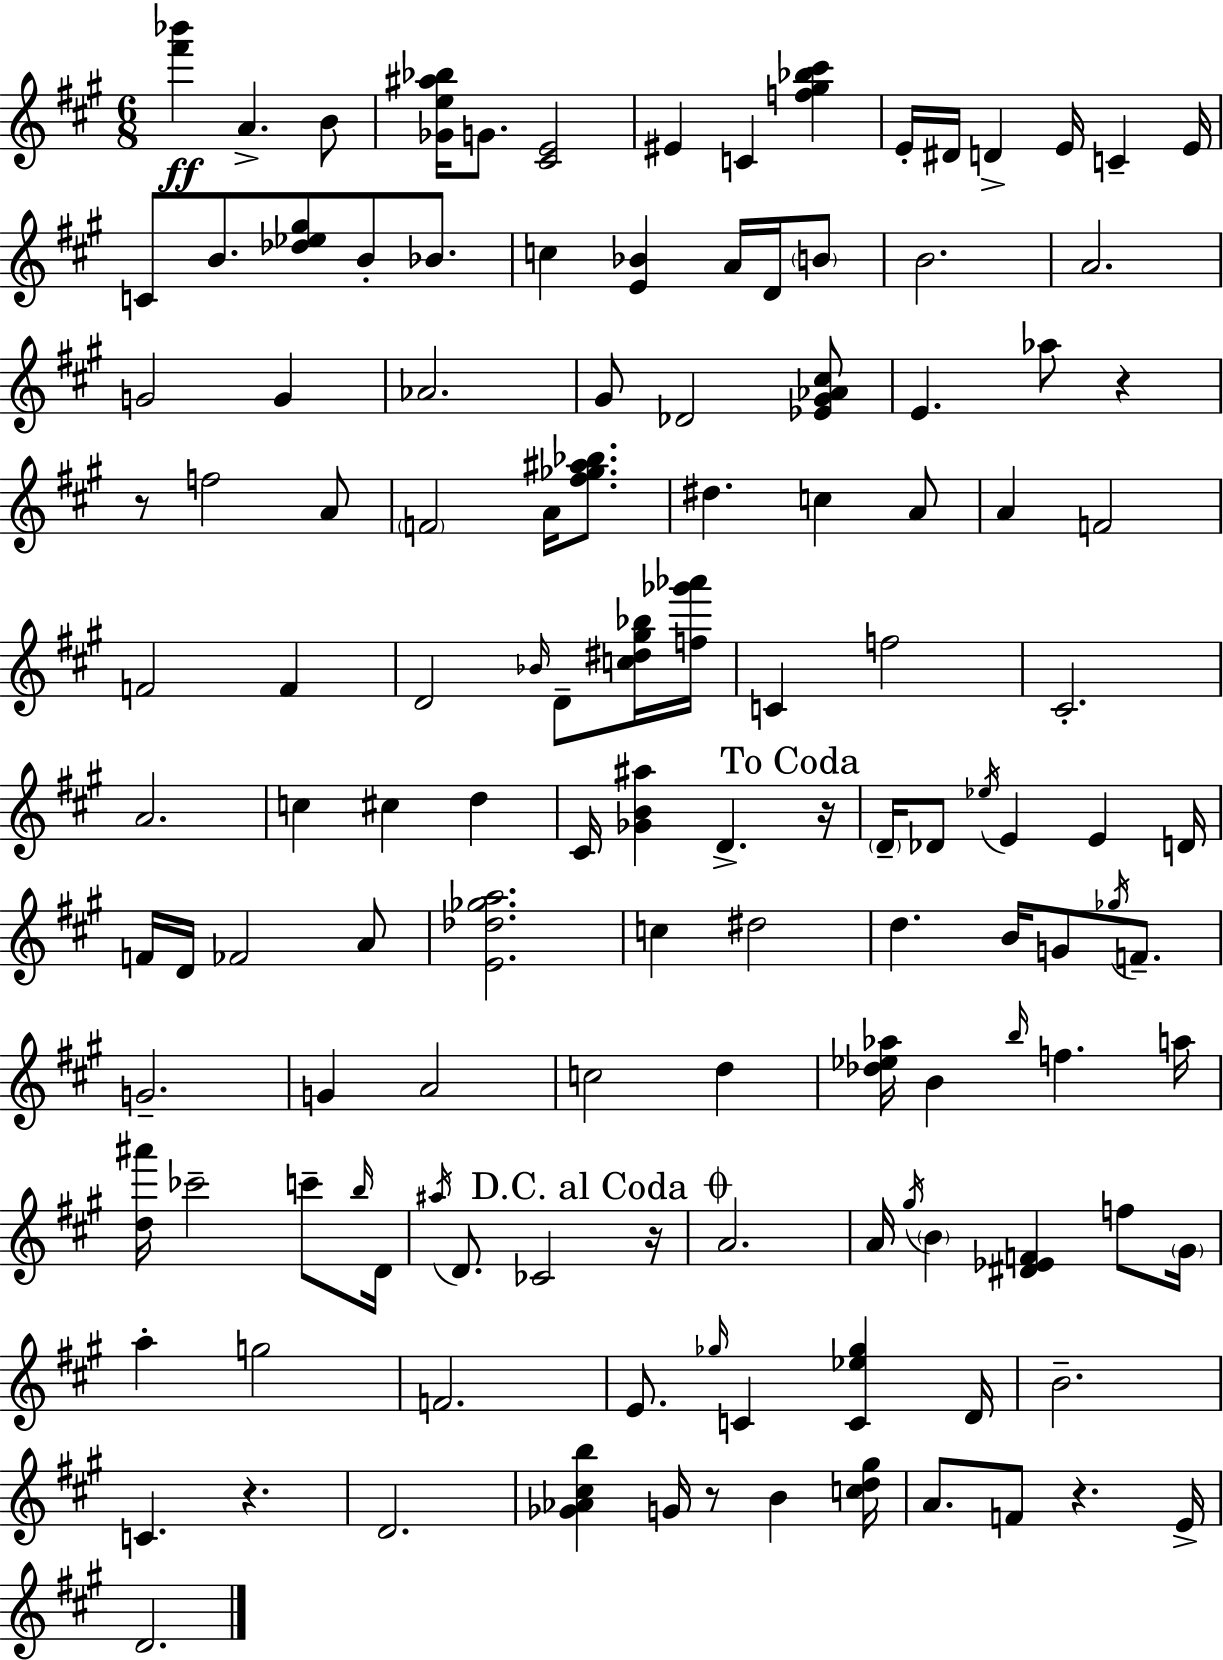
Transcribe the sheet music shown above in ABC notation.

X:1
T:
M:6/8
L:1/8
K:A
!ff![f'_b']2 !accent!A3 =B | [_Ge^a_b]/2 =G3/2 [CE]4 | ^E2 =C2 [=fg_b^c']2 | .E/2 ^D/2 !accent!=D2 E/2 !tenuto!=C2 E/2 |
=C B3/2 [_d_eg] .B _B3/2 | =c2 [E_B]2 A/2 D/2 =B | B6 | A6 |
=G4 =G2 | _A6 | G _D4 [_EG_Ac] | E3 _a z2 |
z =f4 A | =F4 A/2 [^f_g^a_b]3/2 | ^d3 =c2 A | A2 =F4 |
=F4 =F2 | D4 {_B/2} !tenuto!D [=c^dg_b]/2 [=f_g'_a']/2 | =C2 =f4 | .C6 |
A6 | =c2 ^c2 d2 | C/2 [_GB^a]2 !accent!D3 z/2 "^To Coda"| !tenuto!D/2 _D {/_e/2} =E2 =E2 =D/2 |
=F/2 D/2 _F4 A | [E_d_ga]6 | =c2 ^d4 | d3 B/2 =G {/_g/2} !tenuto!=F3/2 |
!tenuto!=G6 | =G2 A4 | =c4 d2 | [_d_e_a]/2 B2 {b/2} =f3 =a/2 |
[d^a']/2 !tenuto!_c'4 !tenuto!=c' {b/2} D/2 | {/^a/2} D3/2 _C4 z/2 "^D.C. al Coda"| !coda!A6 | A/2 {/g/2} B2 [^D_E=F]2 =f G/2 |
.a2 =g4 | =F6 | E3/2 {_g/2} =C2 [=C_e_g]2 D/2 | !tenuto!B6 |
=C3 z3 | D6 | [_G_Acb]2 =G/2 z B2 [=cd^g]/2 | A3/2 =F z3 !accent!E/2 |
D6 |]